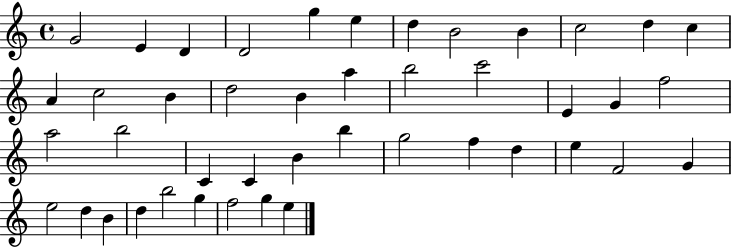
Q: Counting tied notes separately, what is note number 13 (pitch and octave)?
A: A4